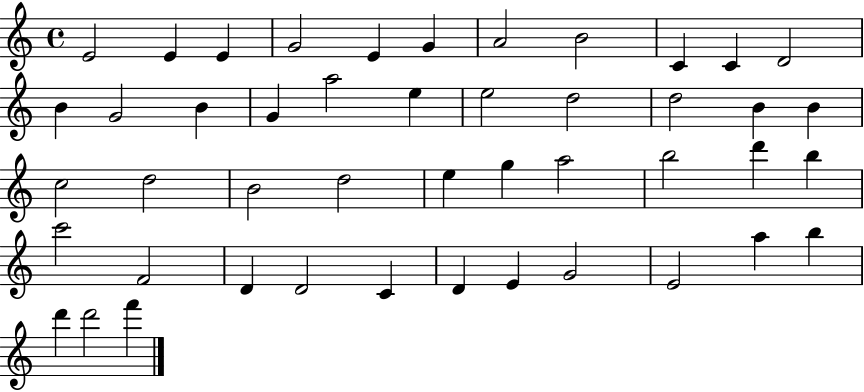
X:1
T:
M:C
L:1/8
K:C
E4 E2 E2 | G4 E2 G2 | A4 B4 | C2 C2 D4 |
B2 G4 B2 | G2 a4 e2 | e4 d4 | d4 B2 B2 |
c4 d4 | B4 d4 | e2 g2 a4 | b4 d'2 b2 |
c'4 F4 | D2 D4 C2 | D2 E2 G4 | E4 a2 b2 |
d'2 d'4 f'2 |]